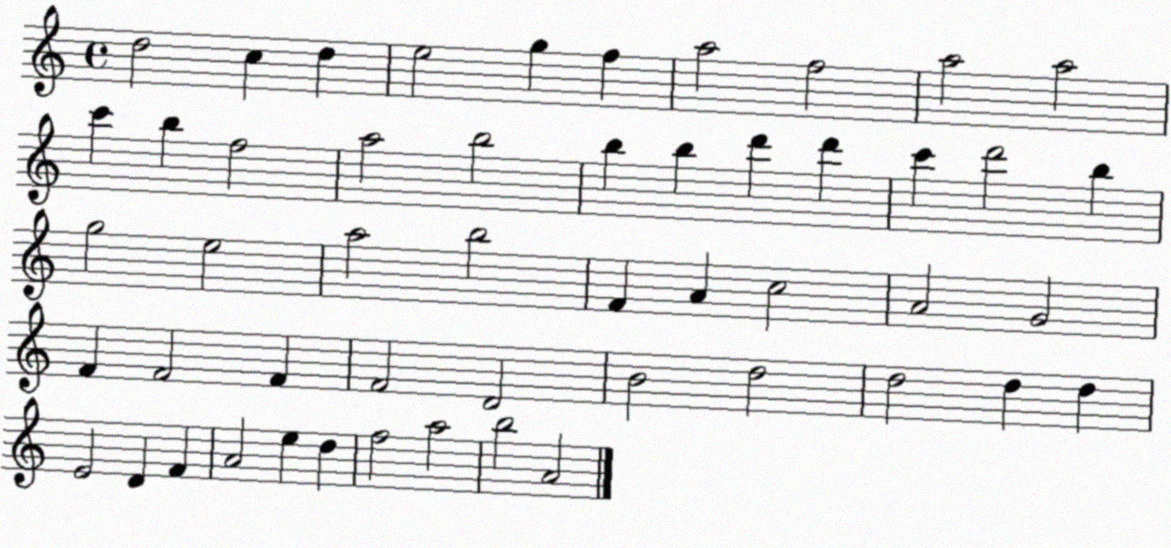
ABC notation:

X:1
T:
M:C
L:1/8
K:C
d4 c2 d2 | e4 g2 f2 | a4 f4 | a4 a4 |
c'2 b2 f4 | a4 b4 | b2 b2 d'2 d'2 | c'2 d'4 b2 |
g4 e4 | a4 b4 | F2 A2 c4 | A4 G4 |
F2 F4 F2 | F4 D4 | B4 d4 | d4 d2 d2 |
E4 D2 F2 | A4 e2 d2 | f4 a4 | b4 A4 |]